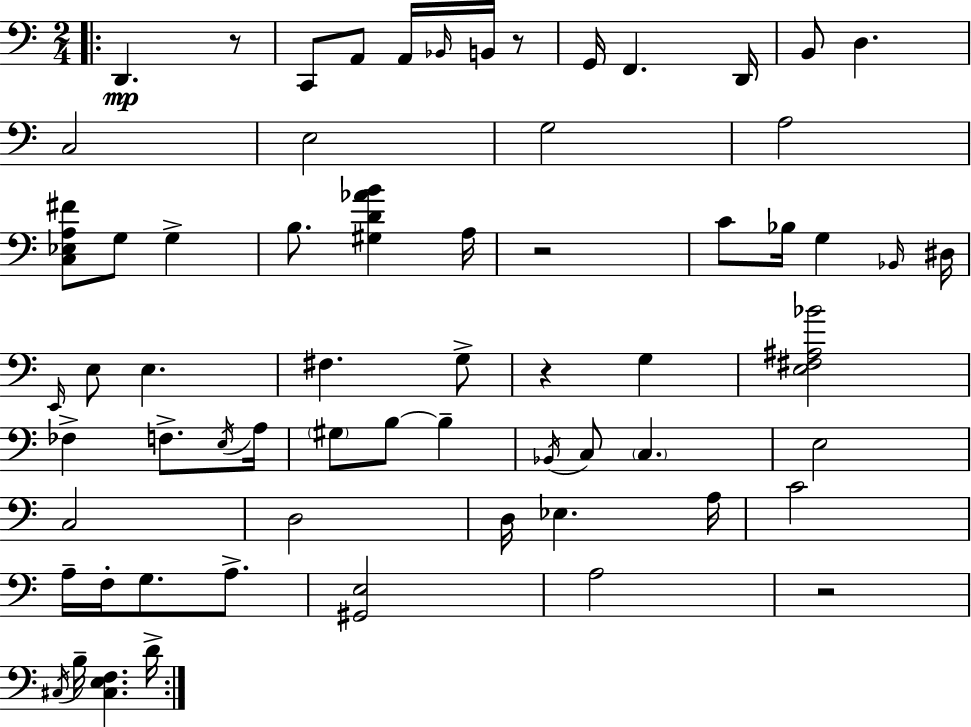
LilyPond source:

{
  \clef bass
  \numericTimeSignature
  \time 2/4
  \key a \minor
  \repeat volta 2 { \bar ".|:" d,4.\mp r8 | c,8 a,8 a,16 \grace { bes,16 } b,16 r8 | g,16 f,4. d,16 | b,8 d4. | \break c2 | e2 | g2 | a2 | \break <c ees a fis'>8 g8 g4-> | b8. <gis d' aes' b'>4 a16 | r2 | c'8 bes16 g4 \grace { bes,16 } dis16 | \break \grace { e,16 } e8 e4. | fis4. g8-> | r4 g4 | <e fis ais bes'>2 | \break fes4-> f8.-> \acciaccatura { e16 } a16 | \parenthesize gis8 b8~ b4-- | \acciaccatura { bes,16 } c8 \parenthesize c4. | e2 | \break c2 | d2 | d16 ees4. a16 | c'2 | \break a16-- f16-. g8. a8.-> | <gis, e>2 | a2 | r2 | \break \acciaccatura { cis16 } b16-- <cis e f>4. d'16-> | }
}